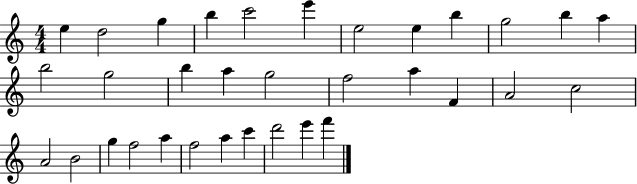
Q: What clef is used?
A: treble